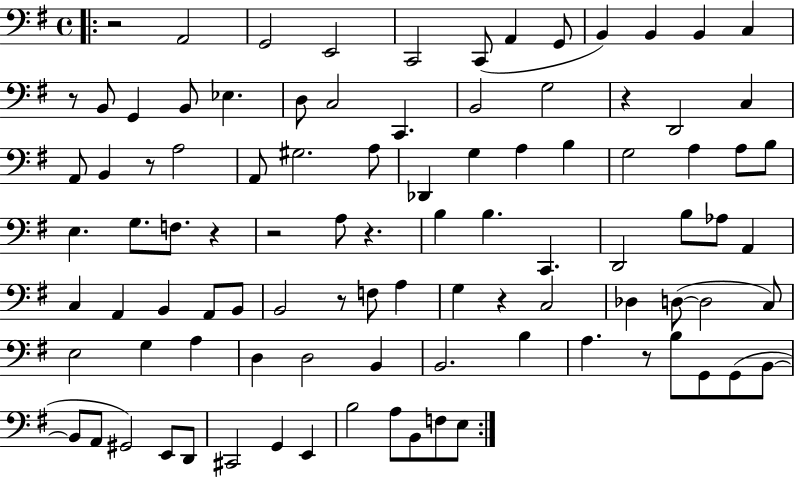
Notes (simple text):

R/h A2/h G2/h E2/h C2/h C2/e A2/q G2/e B2/q B2/q B2/q C3/q R/e B2/e G2/q B2/e Eb3/q. D3/e C3/h C2/q. B2/h G3/h R/q D2/h C3/q A2/e B2/q R/e A3/h A2/e G#3/h. A3/e Db2/q G3/q A3/q B3/q G3/h A3/q A3/e B3/e E3/q. G3/e. F3/e. R/q R/h A3/e R/q. B3/q B3/q. C2/q. D2/h B3/e Ab3/e A2/q C3/q A2/q B2/q A2/e B2/e B2/h R/e F3/e A3/q G3/q R/q C3/h Db3/q D3/e D3/h C3/e E3/h G3/q A3/q D3/q D3/h B2/q B2/h. B3/q A3/q. R/e B3/e G2/e G2/e B2/e B2/e A2/e G#2/h E2/e D2/e C#2/h G2/q E2/q B3/h A3/e B2/e F3/e E3/e